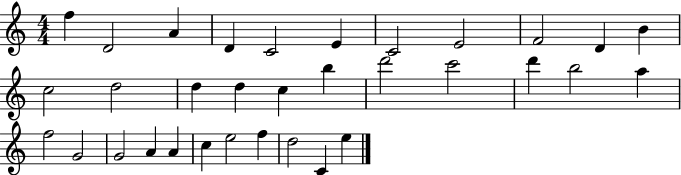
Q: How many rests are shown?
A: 0